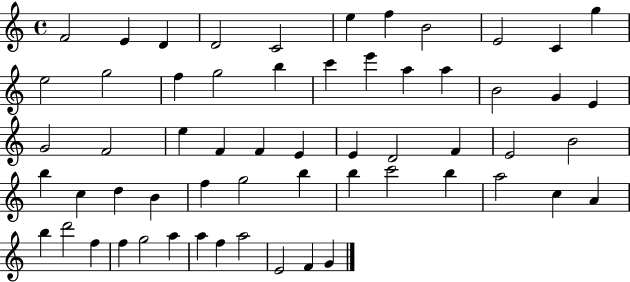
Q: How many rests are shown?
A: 0